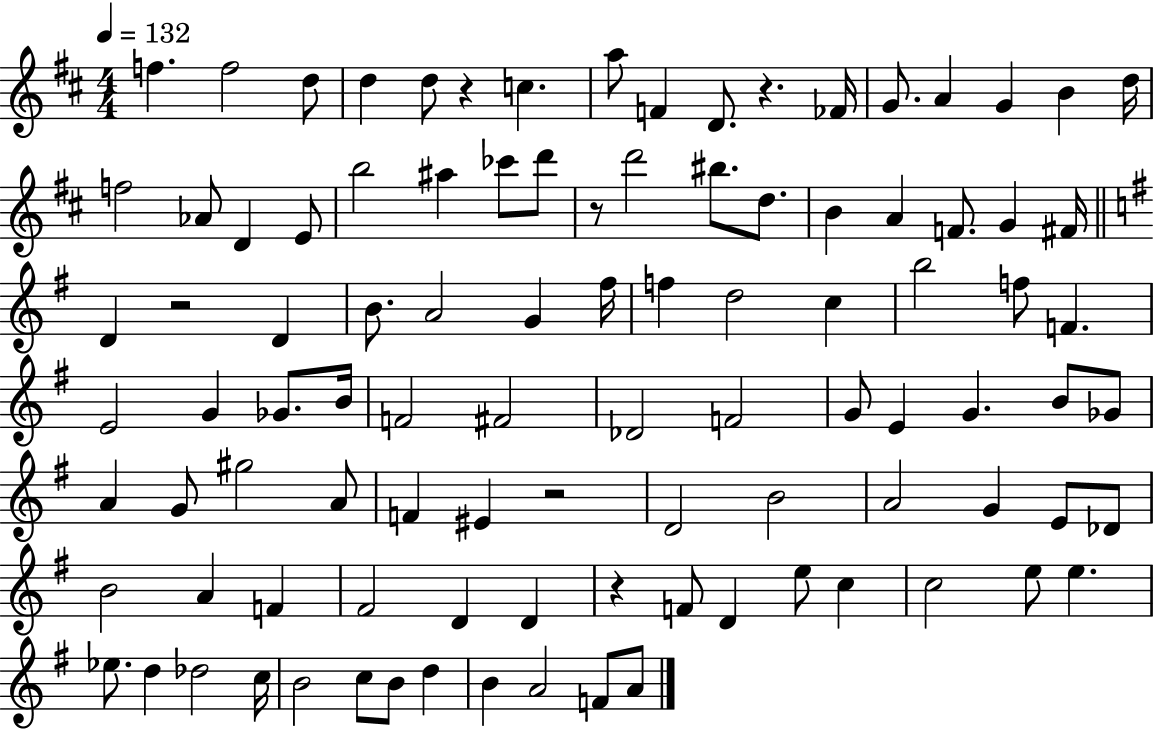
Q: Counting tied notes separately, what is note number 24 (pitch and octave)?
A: D6